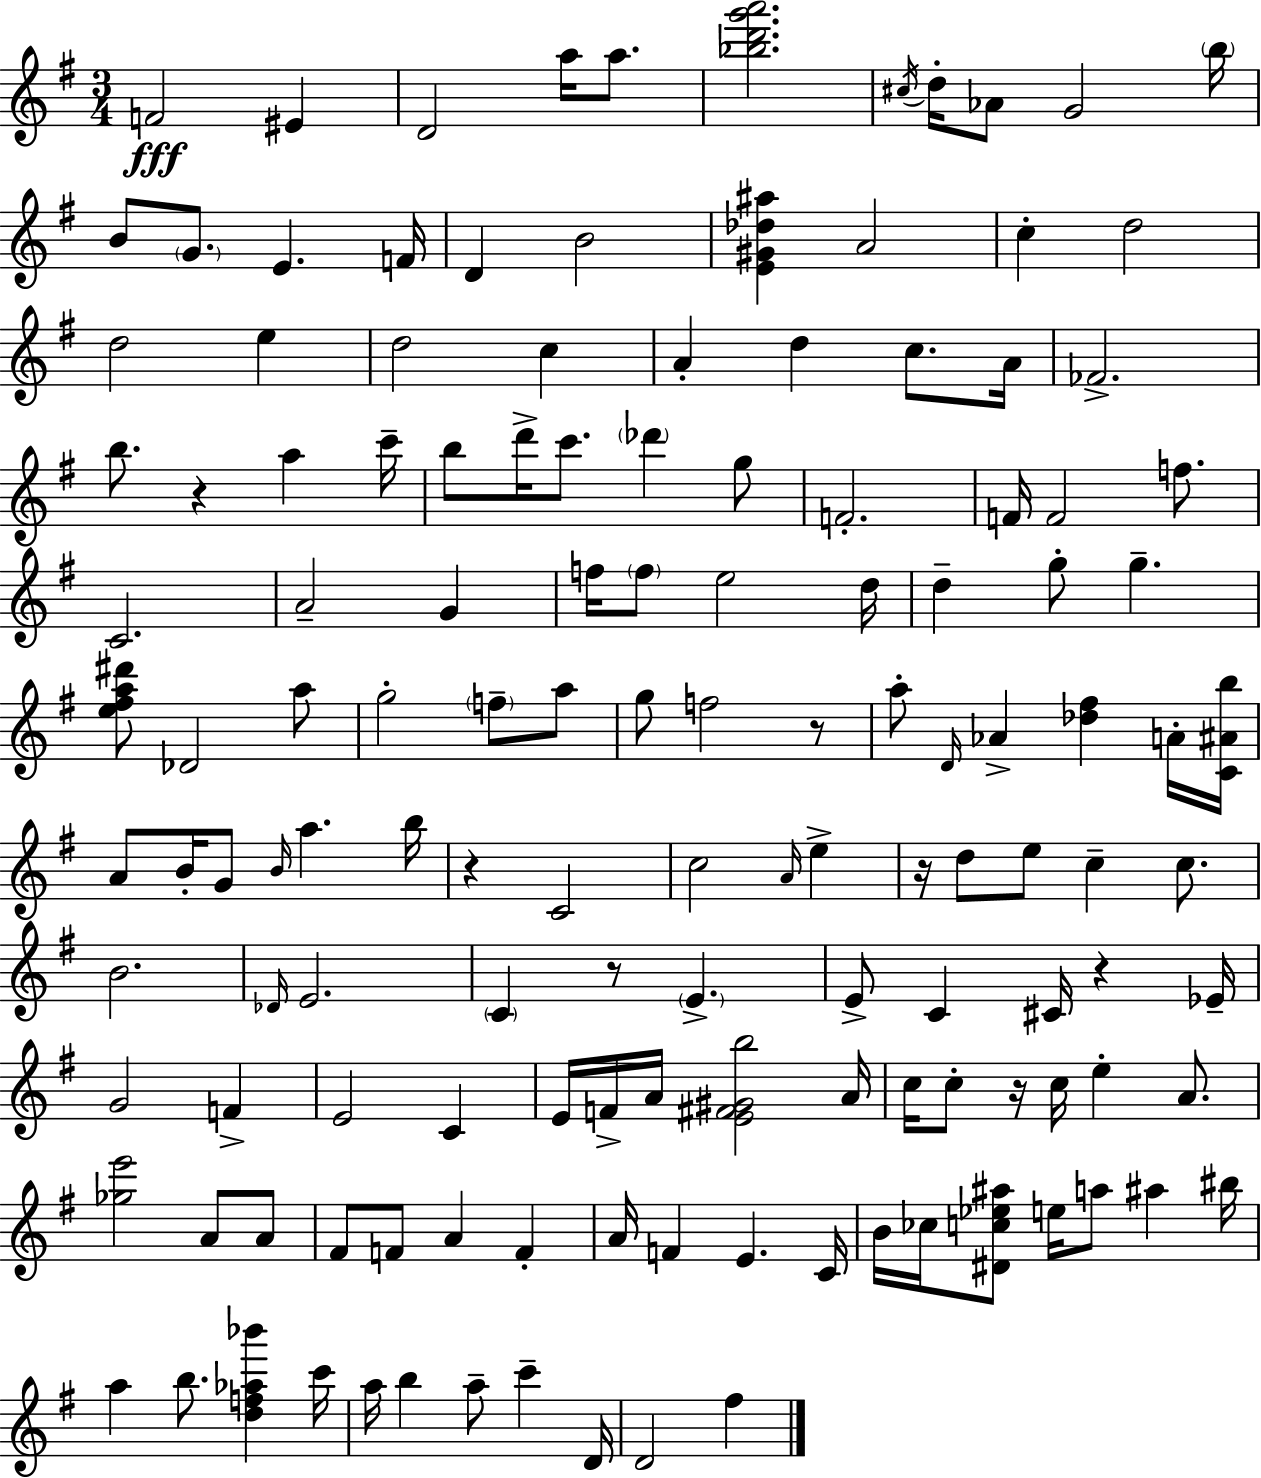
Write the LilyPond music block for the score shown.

{
  \clef treble
  \numericTimeSignature
  \time 3/4
  \key g \major
  f'2\fff eis'4 | d'2 a''16 a''8. | <bes'' d''' g''' a'''>2. | \acciaccatura { cis''16 } d''16-. aes'8 g'2 \parenthesize b''16 | \break b'8 \parenthesize g'8. e'4. f'16 | d'4 b'2 | <e' gis' des'' ais''>4 a'2 | c''4-. d''2 | \break d''2 e''4 | d''2 c''4 | a'4-. d''4 c''8. a'16 | fes'2.-> | \break b''8. r4 a''4 c'''16-- | b''8 d'''16-> c'''8. \parenthesize des'''4 g''8 | f'2.-. | f'16 f'2 f''8. | \break c'2. | a'2-- g'4 | f''16 \parenthesize f''8 e''2 d''16 | d''4-- g''8-. g''4.-- | \break <e'' fis'' a'' dis'''>8 des'2 a''8 | g''2-. \parenthesize f''8-- a''8 | g''8 f''2 r8 | a''8-. \grace { d'16 } aes'4-> <des'' fis''>4 a'16-. <c' ais' b''>16 | \break a'8 b'16-. g'8 \grace { b'16 } a''4. b''16 | r4 c'2 | c''2 \grace { a'16 } e''4-> | r16 d''8 e''8 c''4-- c''8. | \break b'2. | \grace { des'16 } e'2. | \parenthesize c'4 r8 \parenthesize e'4.-> | e'8-> c'4 cis'16 r4 ees'16-- | \break g'2 f'4-> | e'2 c'4 | e'16 f'16-> a'16 <e' fis' gis' b''>2 a'16 | c''16 c''8-. r16 c''16 e''4-. a'8. | \break <ges'' e'''>2 a'8 a'8 | fis'8 f'8 a'4 f'4-. | a'16 f'4 e'4. c'16 | b'16 ces''16 <dis' c'' ees'' ais''>8 e''16 a''8 ais''4 bis''16 | \break a''4 b''8. <d'' f'' aes'' bes'''>4 c'''16 | a''16 b''4 a''8-- c'''4-- d'16 | d'2 fis''4 | \bar "|."
}